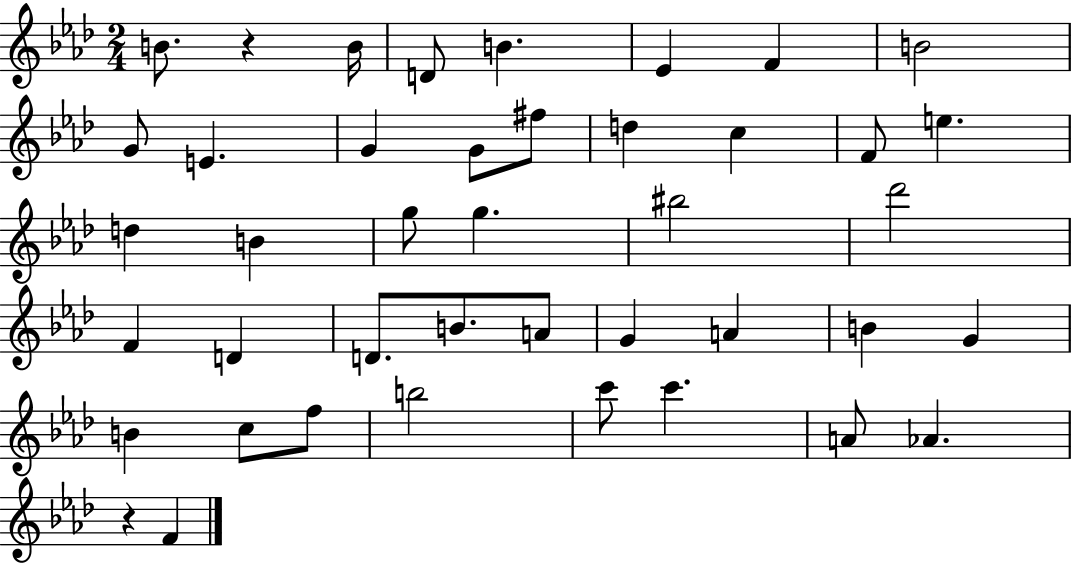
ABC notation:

X:1
T:
M:2/4
L:1/8
K:Ab
=B3/2 z2 =B/2 | =D =B3 | E2 F2 | =B4 |
G =E3 | G2 G ^f | =d2 c2 | F =e3 |
=d2 =B2 | g g3 | ^b4 | d'4 |
F2 =D2 | =D3/2 =B3/2 =A | G2 =A2 | =B2 G2 |
=B2 c f | =b4 | c' c'3 | =A _A3 |
z2 F2 |]